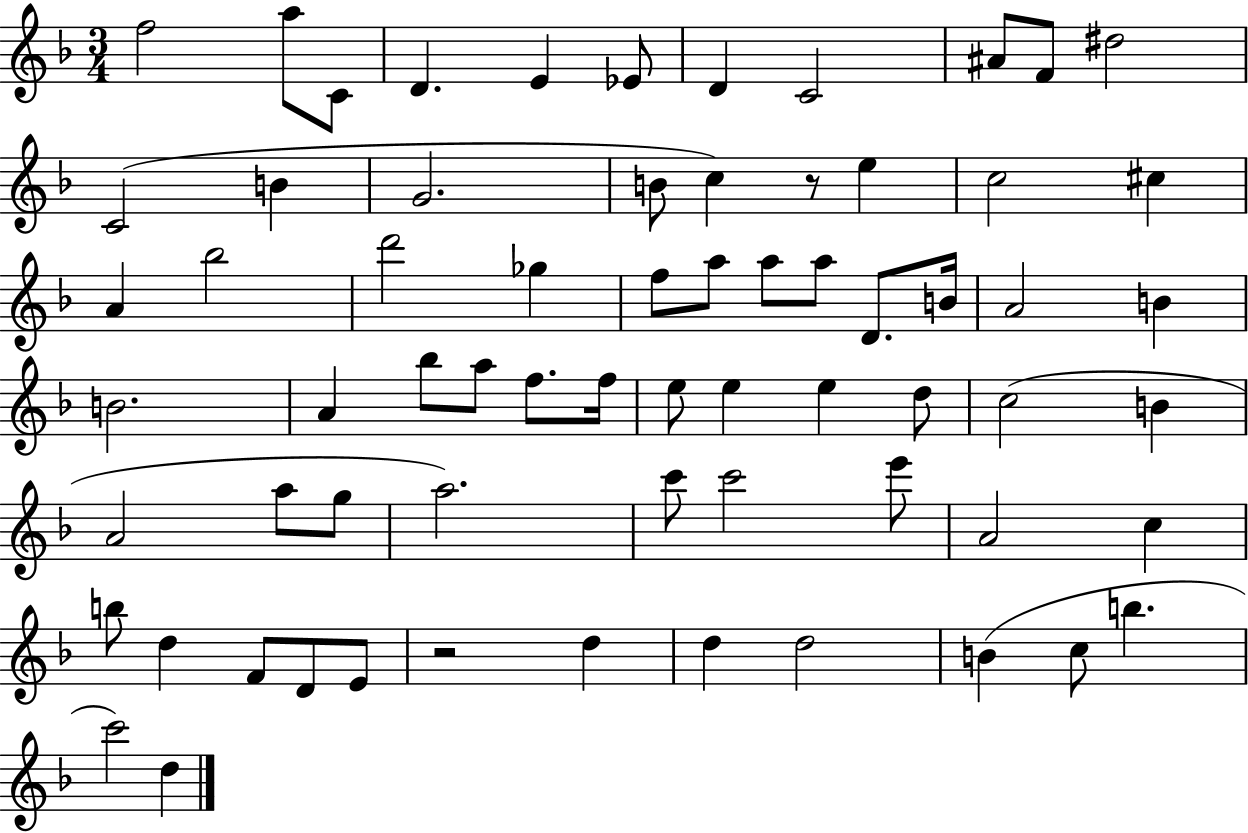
{
  \clef treble
  \numericTimeSignature
  \time 3/4
  \key f \major
  f''2 a''8 c'8 | d'4. e'4 ees'8 | d'4 c'2 | ais'8 f'8 dis''2 | \break c'2( b'4 | g'2. | b'8 c''4) r8 e''4 | c''2 cis''4 | \break a'4 bes''2 | d'''2 ges''4 | f''8 a''8 a''8 a''8 d'8. b'16 | a'2 b'4 | \break b'2. | a'4 bes''8 a''8 f''8. f''16 | e''8 e''4 e''4 d''8 | c''2( b'4 | \break a'2 a''8 g''8 | a''2.) | c'''8 c'''2 e'''8 | a'2 c''4 | \break b''8 d''4 f'8 d'8 e'8 | r2 d''4 | d''4 d''2 | b'4( c''8 b''4. | \break c'''2) d''4 | \bar "|."
}